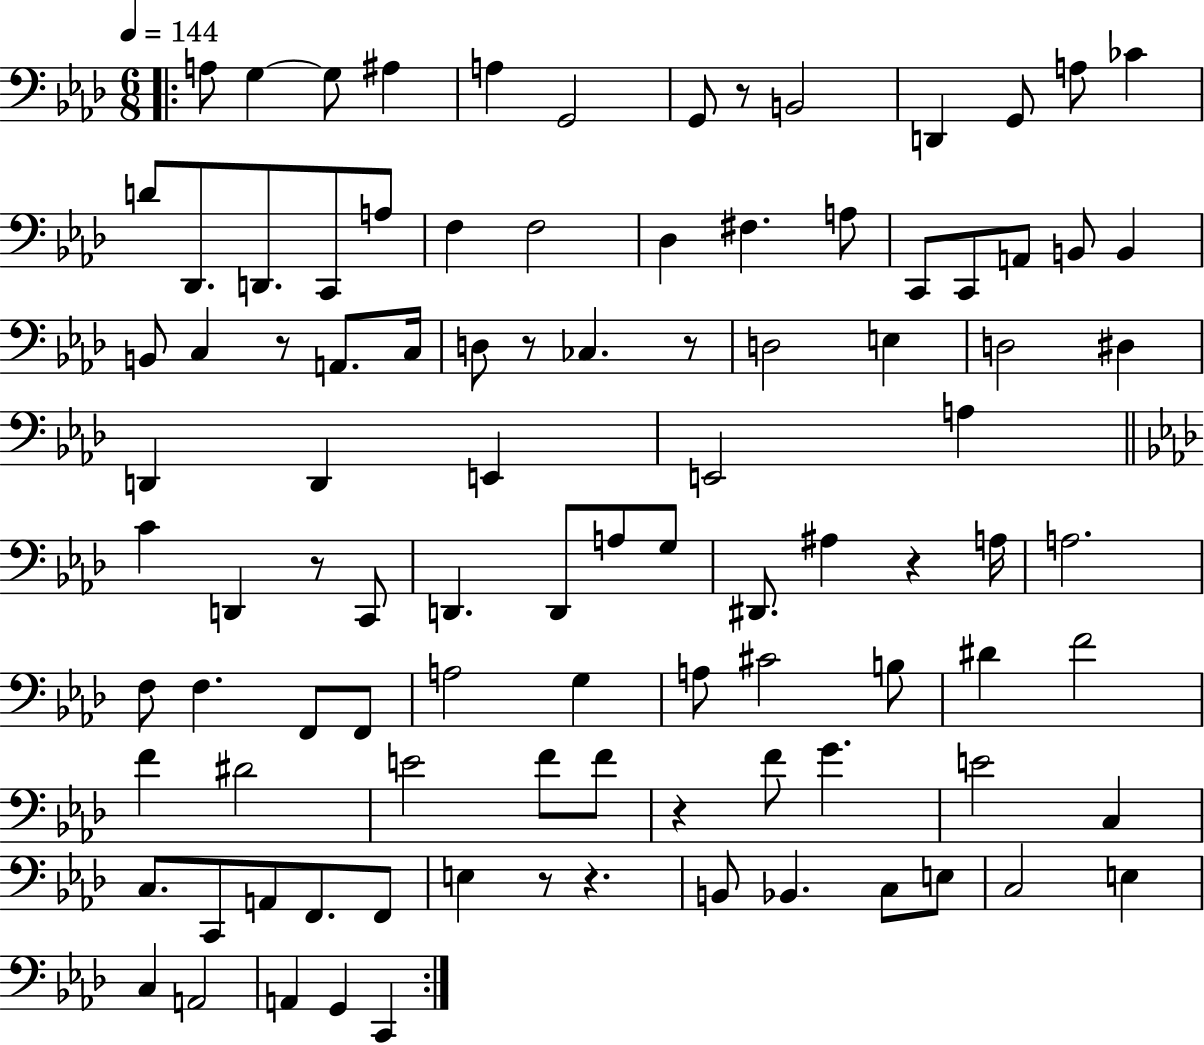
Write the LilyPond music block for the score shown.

{
  \clef bass
  \numericTimeSignature
  \time 6/8
  \key aes \major
  \tempo 4 = 144
  \repeat volta 2 { \bar ".|:" a8 g4~ g8 ais4 | a4 g,2 | g,8 r8 b,2 | d,4 g,8 a8 ces'4 | \break d'8 des,8. d,8. c,8 a8 | f4 f2 | des4 fis4. a8 | c,8 c,8 a,8 b,8 b,4 | \break b,8 c4 r8 a,8. c16 | d8 r8 ces4. r8 | d2 e4 | d2 dis4 | \break d,4 d,4 e,4 | e,2 a4 | \bar "||" \break \key aes \major c'4 d,4 r8 c,8 | d,4. d,8 a8 g8 | dis,8. ais4 r4 a16 | a2. | \break f8 f4. f,8 f,8 | a2 g4 | a8 cis'2 b8 | dis'4 f'2 | \break f'4 dis'2 | e'2 f'8 f'8 | r4 f'8 g'4. | e'2 c4 | \break c8. c,8 a,8 f,8. f,8 | e4 r8 r4. | b,8 bes,4. c8 e8 | c2 e4 | \break c4 a,2 | a,4 g,4 c,4 | }
}